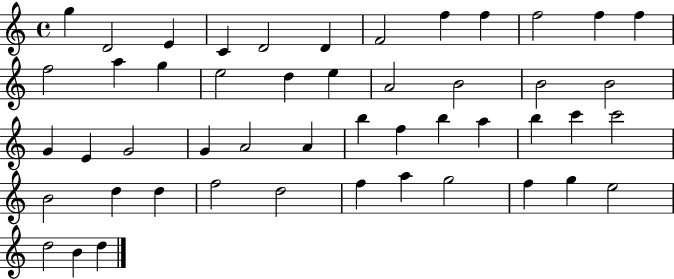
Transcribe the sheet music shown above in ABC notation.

X:1
T:
M:C
L:1/8
K:C
g2 D4 E2 | C2 D4 D2 | F4 f2 f2 | f4 f2 f2 |
f4 a2 g2 | e4 d2 e2 | A4 B4 | B4 B4 |
G2 E2 G4 | G2 A4 A2 | b2 f2 b2 a2 | b2 c'2 c'4 |
B4 d2 d2 | f4 d4 | f2 a2 g4 | f2 g2 e4 |
d4 B2 d2 |]